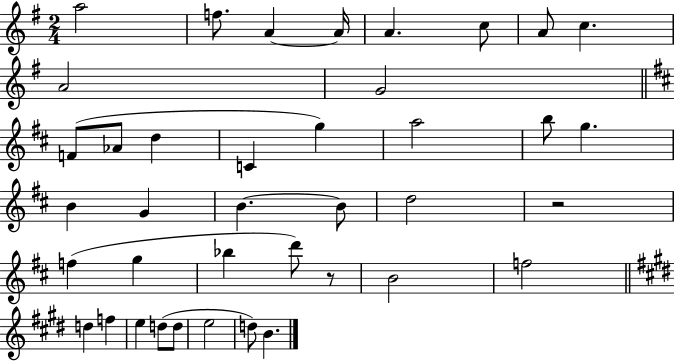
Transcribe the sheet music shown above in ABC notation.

X:1
T:
M:2/4
L:1/8
K:G
a4 | =f3/2 A2- A/2 | A3 c | A c3 |
A4 | G4 ||
K:D
(=F _A d2 | =C2 g2) | a4 | b g3 |
B2 G2 | B3- B | d4 | z4 |
(=f2 g2 | _b2 d') z | B4 | =f4 ||
K:E
=d2 =f2 | e2 (=d =d | e4 | =d) B3 |]